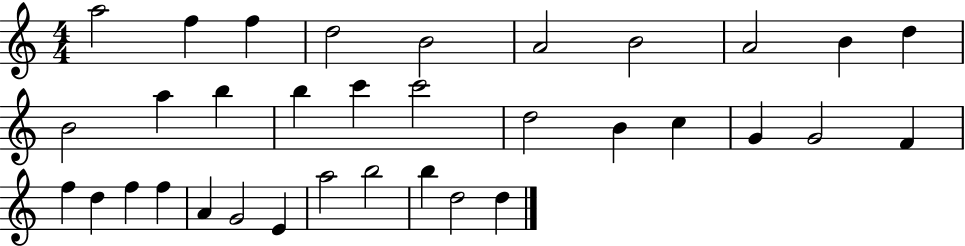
{
  \clef treble
  \numericTimeSignature
  \time 4/4
  \key c \major
  a''2 f''4 f''4 | d''2 b'2 | a'2 b'2 | a'2 b'4 d''4 | \break b'2 a''4 b''4 | b''4 c'''4 c'''2 | d''2 b'4 c''4 | g'4 g'2 f'4 | \break f''4 d''4 f''4 f''4 | a'4 g'2 e'4 | a''2 b''2 | b''4 d''2 d''4 | \break \bar "|."
}